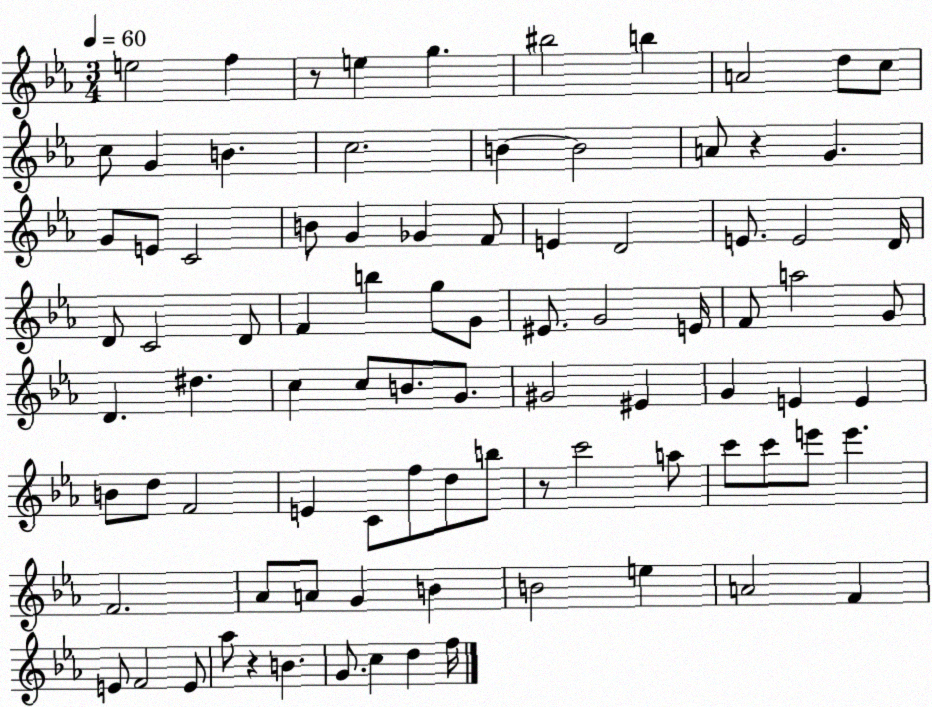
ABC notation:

X:1
T:
M:3/4
L:1/8
Q:1/4=60
K:Eb
=e4 f2 | z =e2 g3 | ^b4 =b2 | =A4 d c |
c G2 =B3 | c6 | =B2- =B4 | =A z2 G3 |
G =E C4 | =B G2 _G2 F | =E2 D4 | =E3/2 =E4 D/2 |
D C4 D | F2 =b2 g G | ^E3/2 G4 =E/2 | F =a4 G |
D3 ^d3 | c2 c =B3/2 G3/2 | ^G4 ^E2 | G2 =E2 =E2 |
=B d F4 | =E2 C f d =b | z c'4 =a | c' c' =e' =e'3 |
F6 | A =A G2 =B2 | =B4 =e2 | =A4 F2 |
=E F4 =E | a z2 =B3 | G3/2 c2 d2 f/2 |]